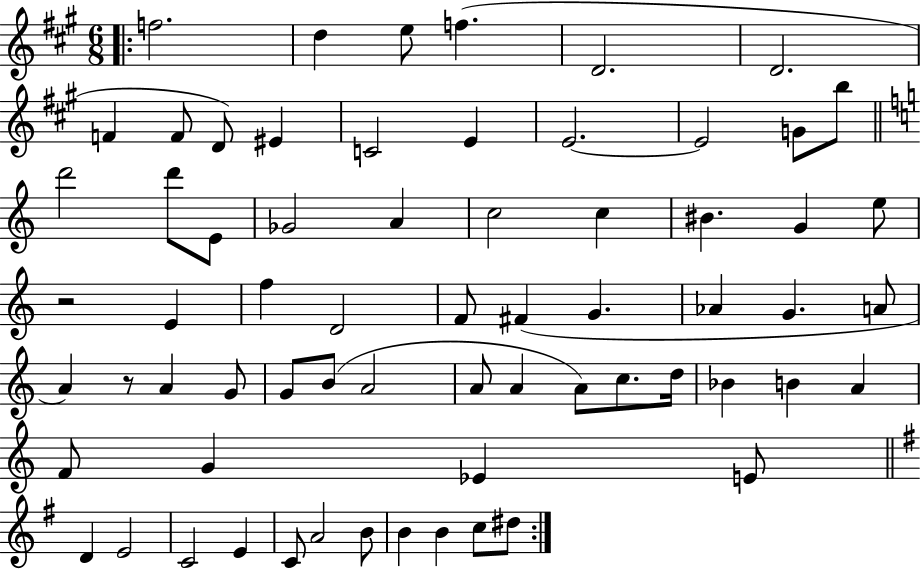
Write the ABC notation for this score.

X:1
T:
M:6/8
L:1/8
K:A
|: =f6 | d2 e (=f3 | D6 | D6 |
=F2 =F D) ^E2 | =C4 E2 | E6- | E4 =G b ||
K:Am
d'4 d' E | _G4 A2 | c4 c2 | ^B3 G2 e |
z4 E2 | f2 D4 | F (^F2 G3 | _A2 G3 =A |
A2) z A2 G | G (B A4 | A A2 A) c3/2 d/2 | _B2 =B2 A2 |
F G2 _E2 =E ||
K:G
D2 E4 | C4 E2 | C A4 B | B2 B2 c ^d :|